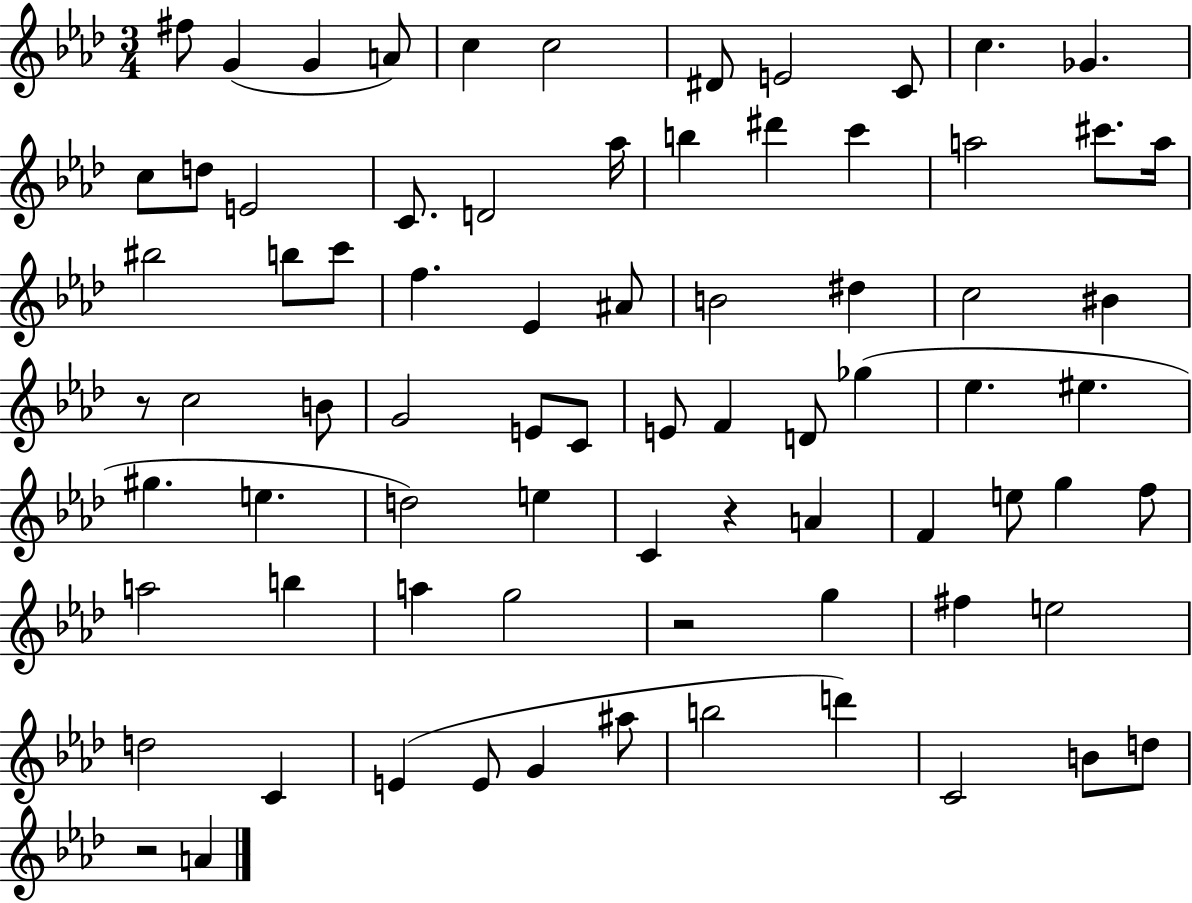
X:1
T:
M:3/4
L:1/8
K:Ab
^f (G2 G2 =A) | c2 c4 | ^D =E4 C | c3 _G3 |
c =d =E4 | C3/2 =D4 a/2 | =b2 ^d'2 c'2 | =a4 ^c'3/2 =a/2 |
^b4 =b c' | f3 E2 ^A | =B4 ^d2 | c4 ^B2 |
z c4 =B | G4 =E C | =E F2 =D (_g2 | e3 ^e3 |
^g3 =e3 | =d4) =e2 | C2 z2 =A2 | F2 =e g2 f |
=a4 =b2 | =a2 g4 | z4 g2 | ^f2 =e4 |
=d4 C2 | (=E2 =E G2 ^a | =b4 =d'2) | C4 =B =d |
z4 =A2 |]